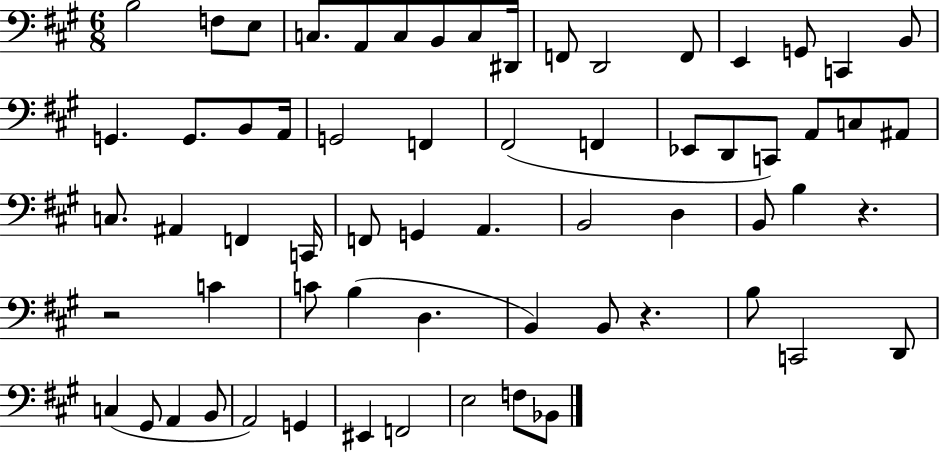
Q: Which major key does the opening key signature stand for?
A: A major